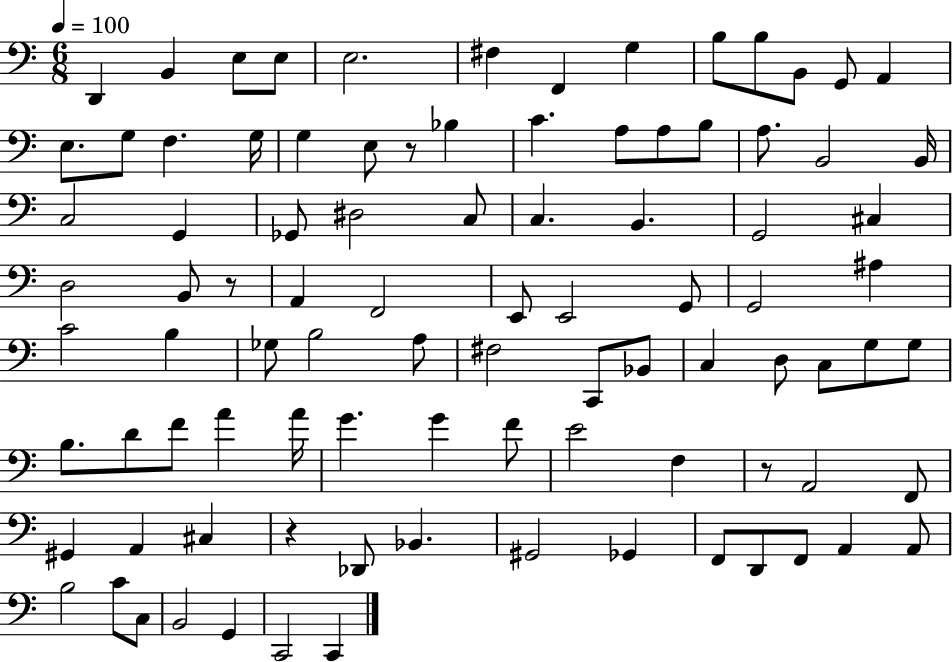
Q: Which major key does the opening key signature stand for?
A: C major